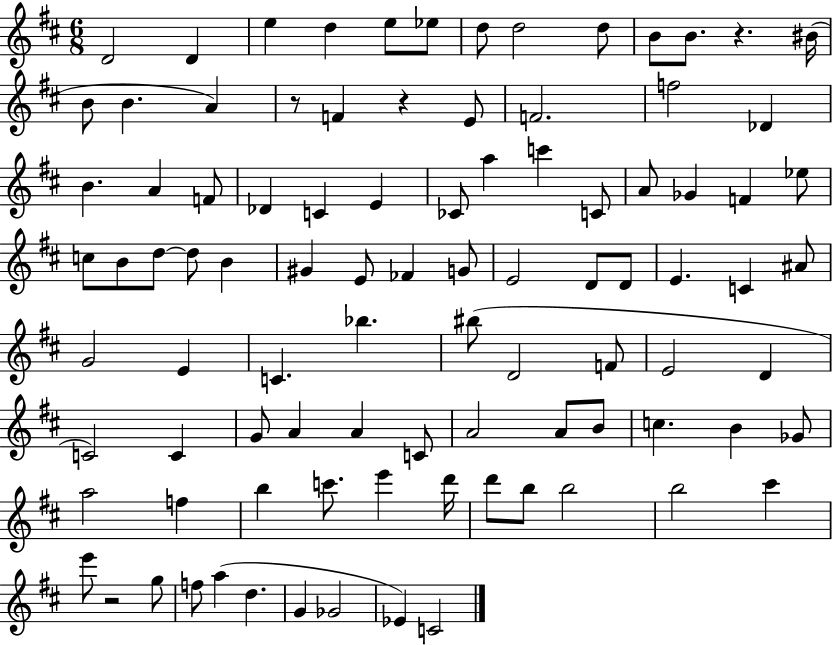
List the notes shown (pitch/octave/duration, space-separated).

D4/h D4/q E5/q D5/q E5/e Eb5/e D5/e D5/h D5/e B4/e B4/e. R/q. B#4/s B4/e B4/q. A4/q R/e F4/q R/q E4/e F4/h. F5/h Db4/q B4/q. A4/q F4/e Db4/q C4/q E4/q Cb4/e A5/q C6/q C4/e A4/e Gb4/q F4/q Eb5/e C5/e B4/e D5/e D5/e B4/q G#4/q E4/e Fb4/q G4/e E4/h D4/e D4/e E4/q. C4/q A#4/e G4/h E4/q C4/q. Bb5/q. B#5/e D4/h F4/e E4/h D4/q C4/h C4/q G4/e A4/q A4/q C4/e A4/h A4/e B4/e C5/q. B4/q Gb4/e A5/h F5/q B5/q C6/e. E6/q D6/s D6/e B5/e B5/h B5/h C#6/q E6/e R/h G5/e F5/e A5/q D5/q. G4/q Gb4/h Eb4/q C4/h